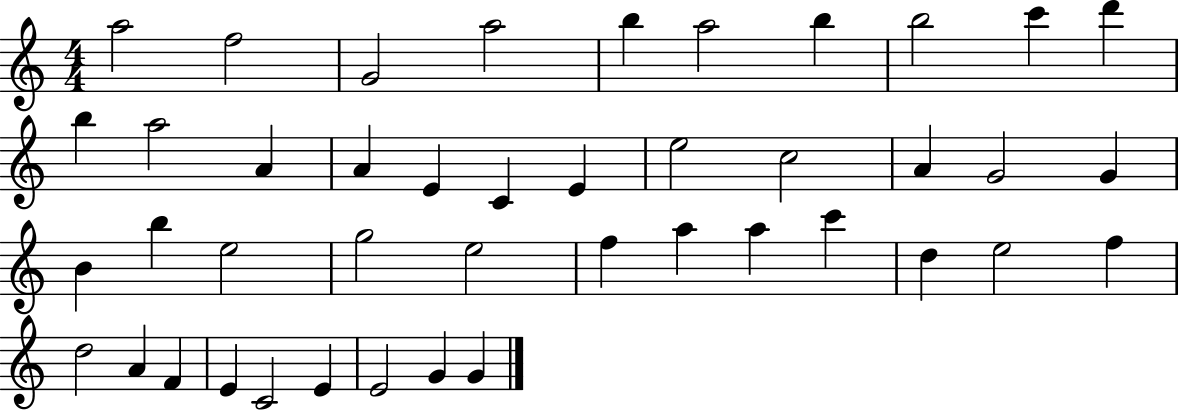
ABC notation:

X:1
T:
M:4/4
L:1/8
K:C
a4 f4 | G4 a4 | b2 a4 b2 | b4 c'2 d'2 |
b2 a4 A2 | A2 E2 C2 E2 | e4 c4 | A2 G4 G2 |
B2 b2 e4 | g4 e4 | f2 a2 a2 c'2 | d2 e4 f2 |
d4 A2 F2 | E2 C4 E2 | E4 G2 G2 |]